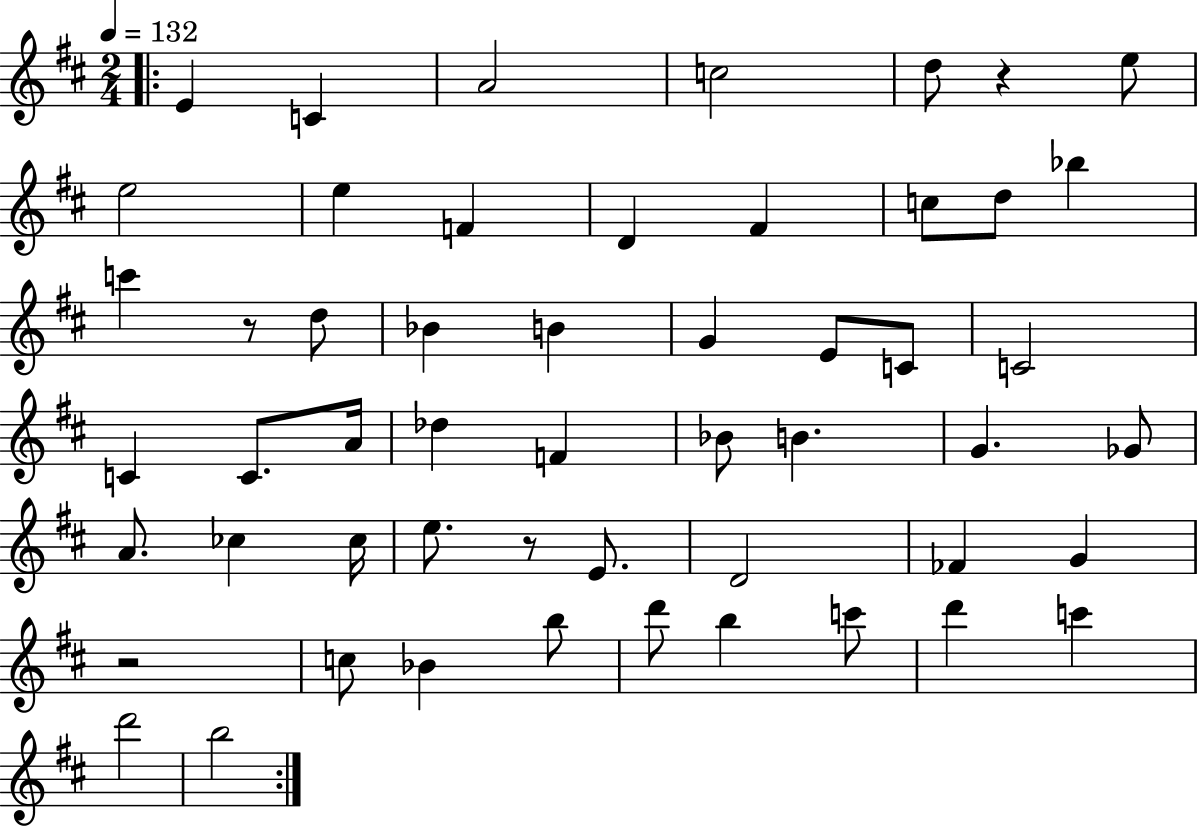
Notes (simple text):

E4/q C4/q A4/h C5/h D5/e R/q E5/e E5/h E5/q F4/q D4/q F#4/q C5/e D5/e Bb5/q C6/q R/e D5/e Bb4/q B4/q G4/q E4/e C4/e C4/h C4/q C4/e. A4/s Db5/q F4/q Bb4/e B4/q. G4/q. Gb4/e A4/e. Cb5/q Cb5/s E5/e. R/e E4/e. D4/h Fb4/q G4/q R/h C5/e Bb4/q B5/e D6/e B5/q C6/e D6/q C6/q D6/h B5/h